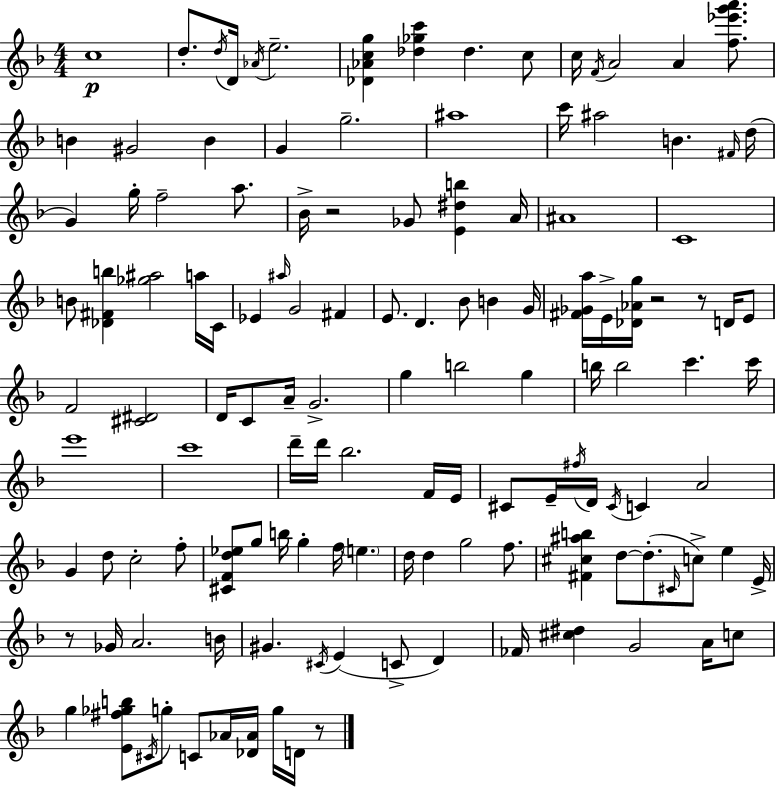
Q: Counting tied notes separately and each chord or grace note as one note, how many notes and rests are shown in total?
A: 130